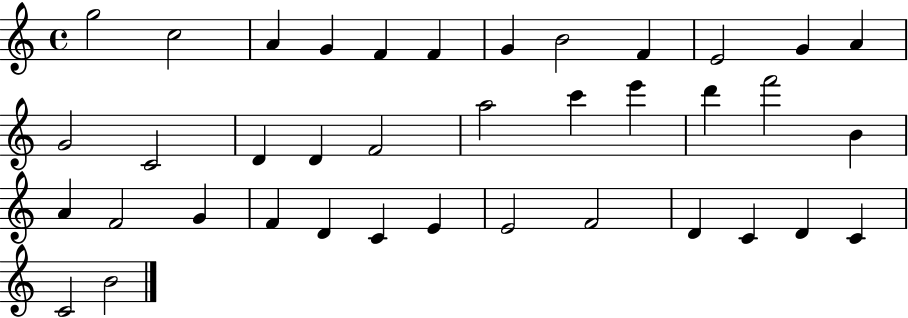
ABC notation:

X:1
T:
M:C
L:1/8
K:C
g4 c4 | A2 G2 F2 F2 | G2 B4 F2 | E4 G2 A2 |
G4 C4 | D2 D2 F4 | a4 c'2 e'2 | d'2 f'4 B2 |
A2 F4 G2 | F2 D2 C2 E2 | E4 F4 | D2 C2 D2 C2 |
C4 B4 |]